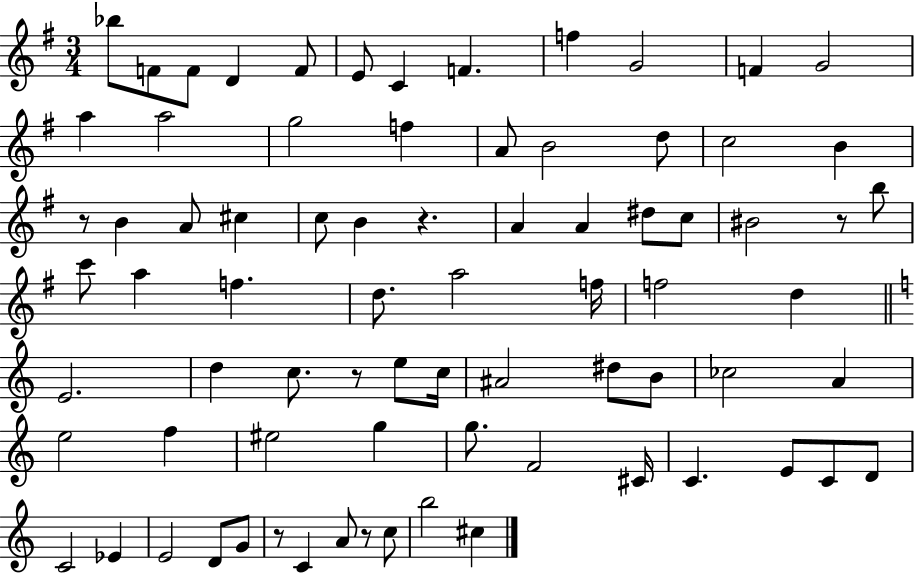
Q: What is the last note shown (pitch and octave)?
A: C#5